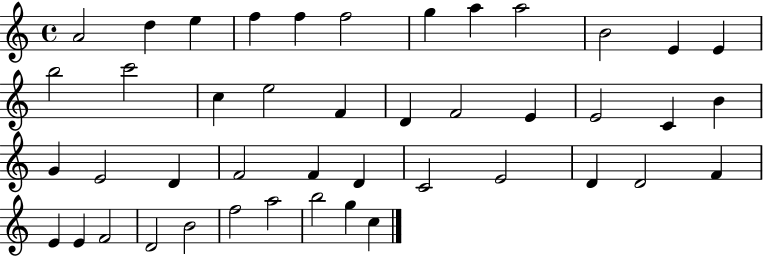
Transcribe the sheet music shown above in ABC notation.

X:1
T:
M:C
L:1/8
K:C
A4 d2 e2 | f2 f2 f4 | g2 a2 a4 | B4 E2 E2 |
b4 c'4 | c2 e4 F2 | D2 F4 E2 | E4 C2 B2 |
G2 E4 D2 | F4 F2 D2 | C4 E4 | D2 D4 F2 |
E2 E2 F4 | D4 B4 | f4 a4 | b4 g2 c2 |]